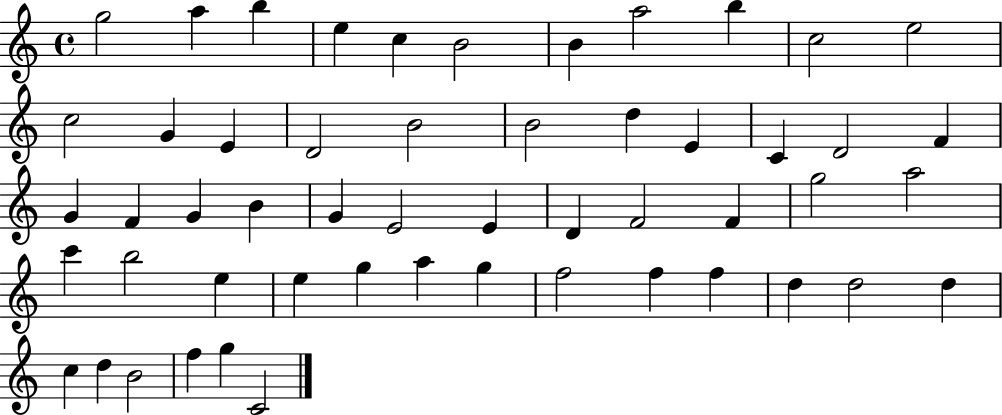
G5/h A5/q B5/q E5/q C5/q B4/h B4/q A5/h B5/q C5/h E5/h C5/h G4/q E4/q D4/h B4/h B4/h D5/q E4/q C4/q D4/h F4/q G4/q F4/q G4/q B4/q G4/q E4/h E4/q D4/q F4/h F4/q G5/h A5/h C6/q B5/h E5/q E5/q G5/q A5/q G5/q F5/h F5/q F5/q D5/q D5/h D5/q C5/q D5/q B4/h F5/q G5/q C4/h